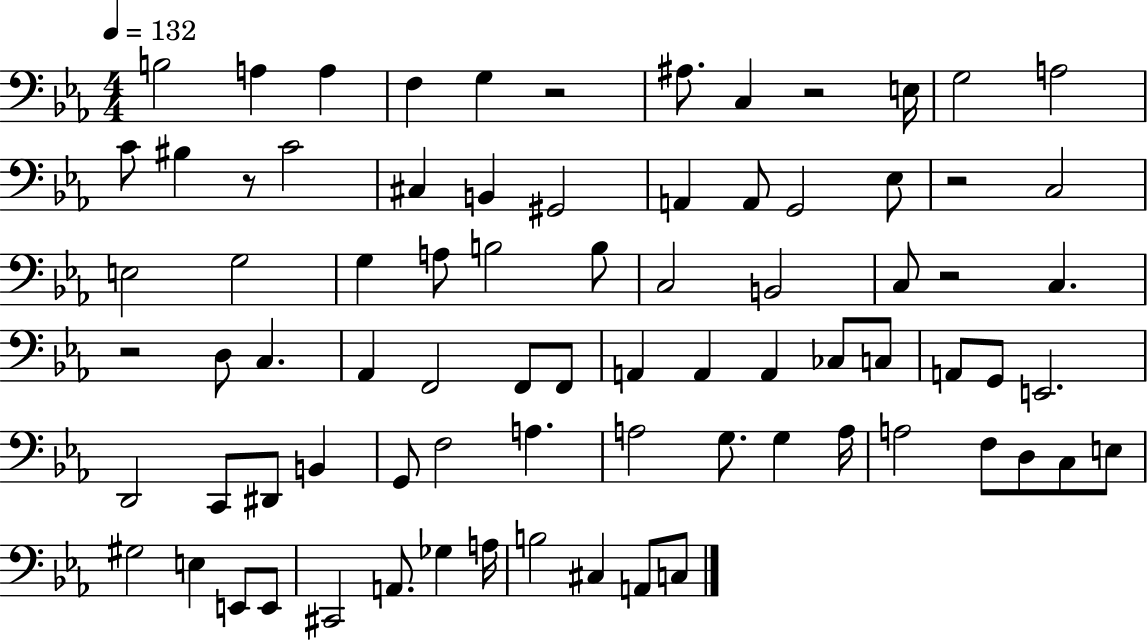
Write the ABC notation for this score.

X:1
T:
M:4/4
L:1/8
Q:1/4=132
K:Eb clef=bass
=B,4 =A,2 =A,2 | F,2 G,2 z4 | ^A,3/2 C,2 z4 =E,/2 | G,4 =A,4 |
C ^B,2 z C4 | ^C,2 =B,,2 ^G,,4 | =A,,2 =A,, G,,4 E, | z4 C,4 |
=E,4 G,4 | G,2 =A, =B,4 =B, | C,4 =B,,4 | C, z4 C,3 |
z4 D, C,3 | A,,2 F,,4 F,, F,, | =A,,2 =A,,2 =A,,2 _C, =C, | =A,, G,, =E,,6 |
D,,4 C,, ^D,, =B,,2 | G,, F,4 =A,3 | =A,4 G,3/2 G,2 =A,/2 | =A,4 F, D, C, =E, |
^G,4 =E,2 =E,, =E,, | ^C,,4 =A,,3/2 _G,2 =A,/2 | =B,4 ^C,2 =A,, =C, |]